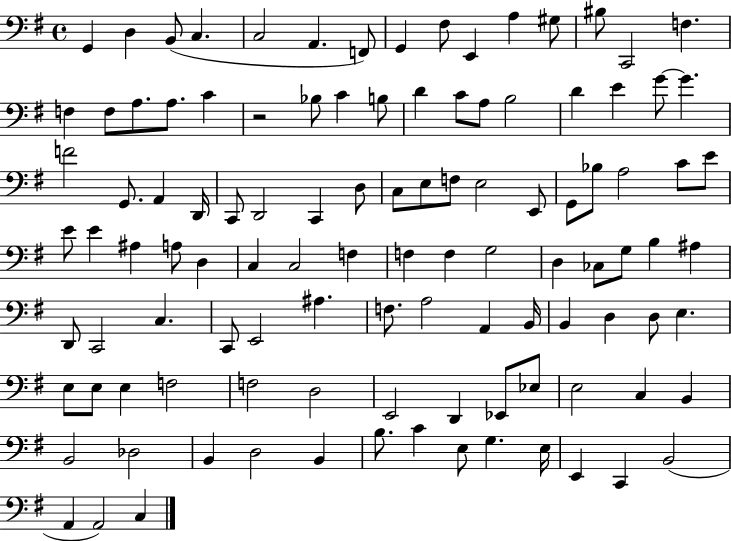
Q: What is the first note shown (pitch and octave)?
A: G2